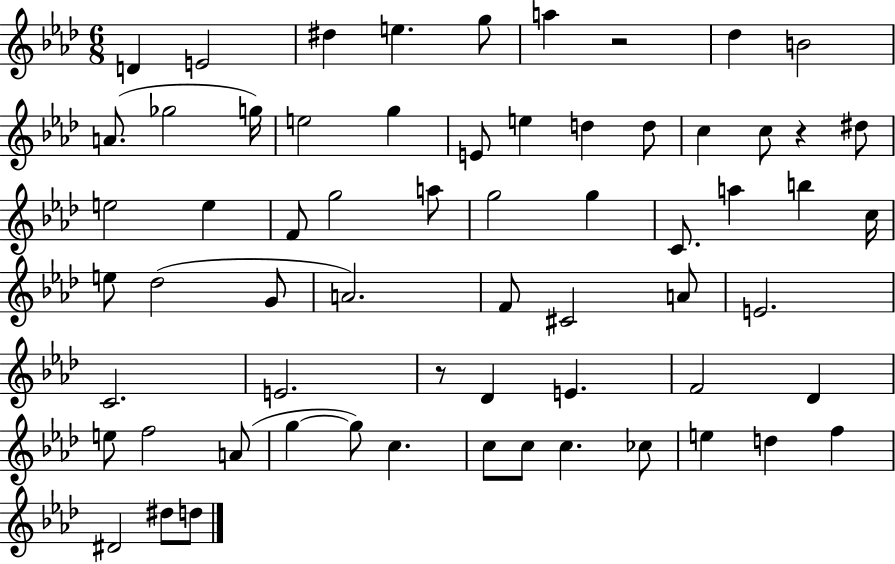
{
  \clef treble
  \numericTimeSignature
  \time 6/8
  \key aes \major
  d'4 e'2 | dis''4 e''4. g''8 | a''4 r2 | des''4 b'2 | \break a'8.( ges''2 g''16) | e''2 g''4 | e'8 e''4 d''4 d''8 | c''4 c''8 r4 dis''8 | \break e''2 e''4 | f'8 g''2 a''8 | g''2 g''4 | c'8. a''4 b''4 c''16 | \break e''8 des''2( g'8 | a'2.) | f'8 cis'2 a'8 | e'2. | \break c'2. | e'2. | r8 des'4 e'4. | f'2 des'4 | \break e''8 f''2 a'8( | g''4~ g''8) c''4. | c''8 c''8 c''4. ces''8 | e''4 d''4 f''4 | \break dis'2 dis''8 d''8 | \bar "|."
}